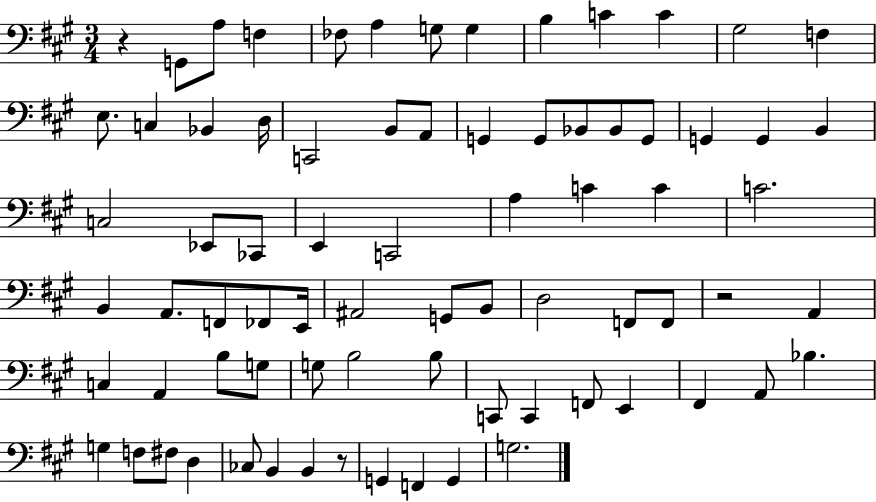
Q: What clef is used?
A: bass